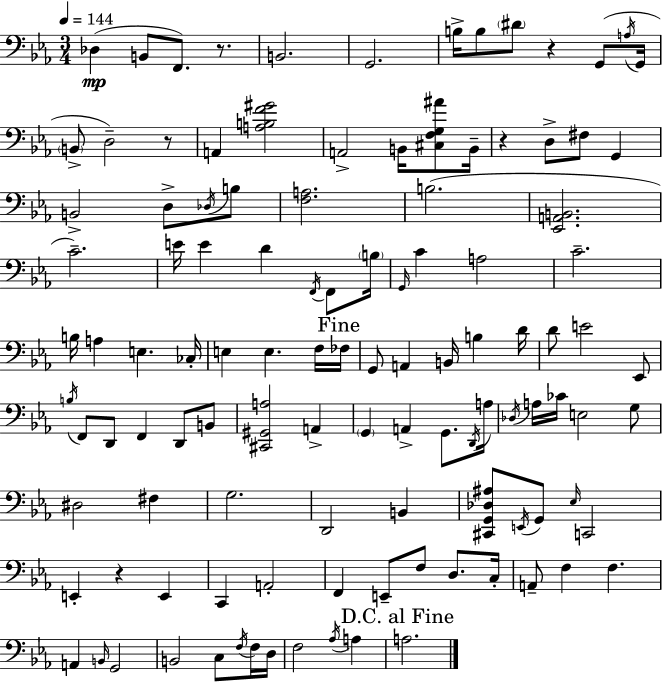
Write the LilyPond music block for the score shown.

{
  \clef bass
  \numericTimeSignature
  \time 3/4
  \key c \minor
  \tempo 4 = 144
  des4(\mp b,8 f,8.) r8. | b,2. | g,2. | b16-> b8 \parenthesize dis'8 r4 g,8( \acciaccatura { a16 } g,16 | \break \parenthesize b,8-> d2--) r8 | a,4 <a b f' gis'>2 | a,2-> b,16 <cis f g ais'>8 b,16-- | r4 d8-> fis8 g,4 | \break b,2-> d8-> \acciaccatura { des16 } b8 | <f a>2. | b2.( | <ees, a, b,>2. | \break c'2.--) | e'16 e'4 d'4 \acciaccatura { f,16 } f,8 \parenthesize b16 | \grace { g,16 } c'4 a2 | c'2.-- | \break b16 a4 e4. ces16-. | e4 e4. f16 fes16 | \once \override Score.RehearsalMark.break-visibility = #begin-of-line-invisible \once \override Score.RehearsalMark.self-alignment-X = #RIGHT \mark "Fine" g,8 a,4 b,16 b4 d'16 | d'8 e'2 ees,8 | \break \acciaccatura { b16 } f,8 d,8 f,4 d,8 b,8 | <cis, gis, a>2 a,4-> | \parenthesize g,4 a,4-> g,8. \acciaccatura { d,16 } a16 | \acciaccatura { des16 } a16 ces'16 e2 g8 | \break dis2 fis4 | g2. | d,2 b,4 | <cis, g, des ais>8 \acciaccatura { e,16 } g,8 \grace { ees16 } c,2 | \break e,4-. r4 e,4 | c,4 a,2-. | f,4 e,8-- f8 d8. c16-. | a,8-- f4 f4. | \break a,4 \grace { b,16 } g,2 | b,2 c8 \acciaccatura { f16 } f16 d16 | f2 \acciaccatura { aes16 } a4 | a2. | \break \once \override Score.RehearsalMark.break-visibility = #begin-of-line-invisible \once \override Score.RehearsalMark.self-alignment-X = #RIGHT \mark "D.C. al Fine" \bar "|."
}